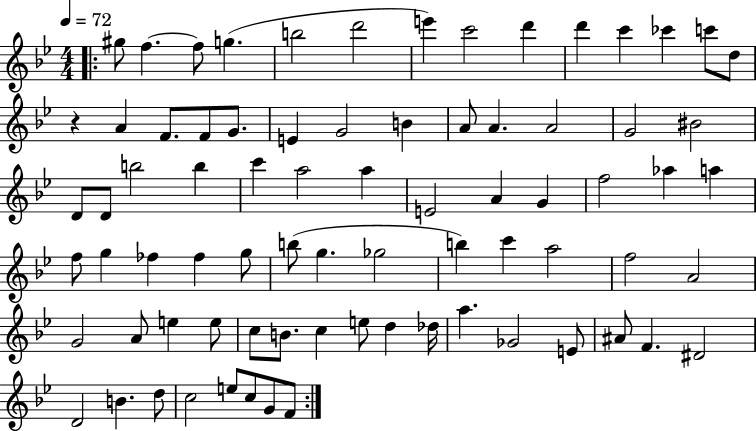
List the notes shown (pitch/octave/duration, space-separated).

G#5/e F5/q. F5/e G5/q. B5/h D6/h E6/q C6/h D6/q D6/q C6/q Cb6/q C6/e D5/e R/q A4/q F4/e. F4/e G4/e. E4/q G4/h B4/q A4/e A4/q. A4/h G4/h B#4/h D4/e D4/e B5/h B5/q C6/q A5/h A5/q E4/h A4/q G4/q F5/h Ab5/q A5/q F5/e G5/q Fb5/q Fb5/q G5/e B5/e G5/q. Gb5/h B5/q C6/q A5/h F5/h A4/h G4/h A4/e E5/q E5/e C5/e B4/e. C5/q E5/e D5/q Db5/s A5/q. Gb4/h E4/e A#4/e F4/q. D#4/h D4/h B4/q. D5/e C5/h E5/e C5/e G4/e F4/e